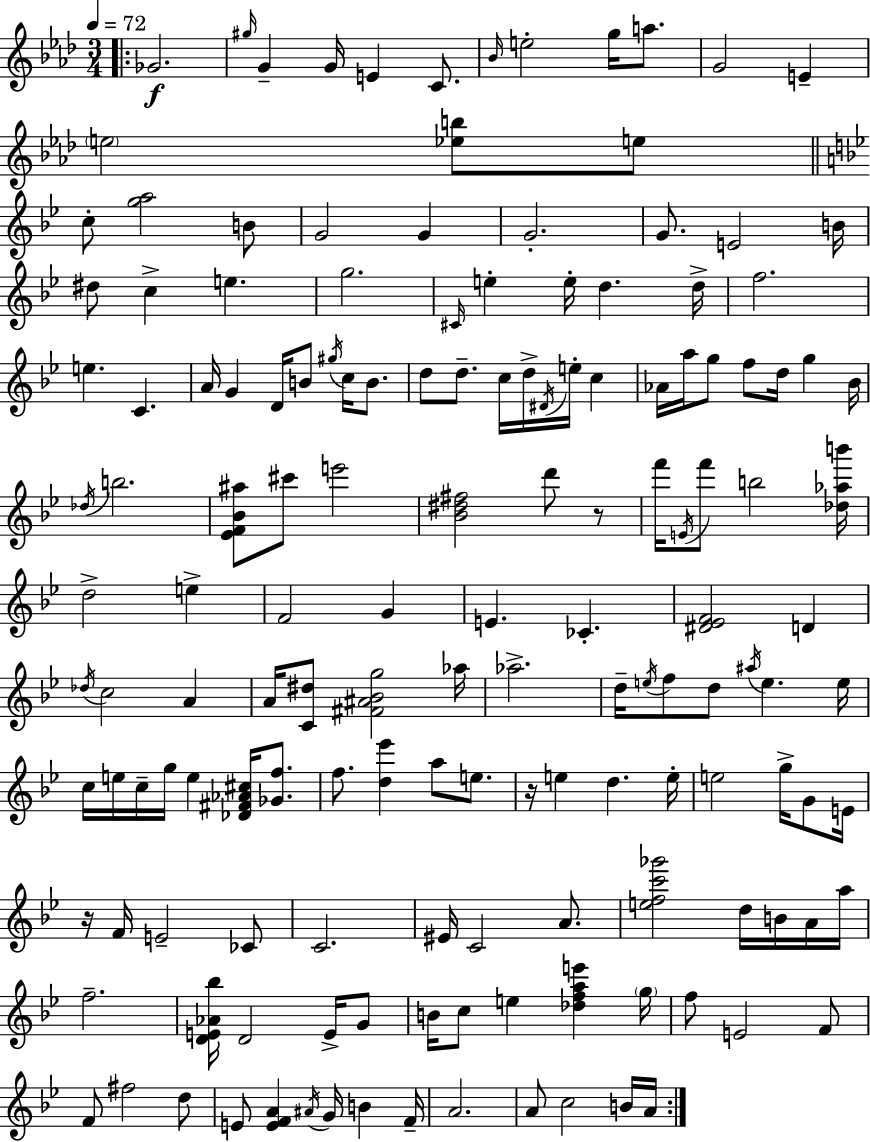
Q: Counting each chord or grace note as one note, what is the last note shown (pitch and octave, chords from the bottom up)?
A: A4